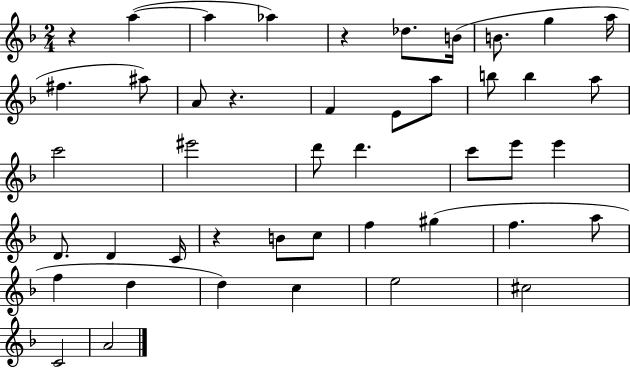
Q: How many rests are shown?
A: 4